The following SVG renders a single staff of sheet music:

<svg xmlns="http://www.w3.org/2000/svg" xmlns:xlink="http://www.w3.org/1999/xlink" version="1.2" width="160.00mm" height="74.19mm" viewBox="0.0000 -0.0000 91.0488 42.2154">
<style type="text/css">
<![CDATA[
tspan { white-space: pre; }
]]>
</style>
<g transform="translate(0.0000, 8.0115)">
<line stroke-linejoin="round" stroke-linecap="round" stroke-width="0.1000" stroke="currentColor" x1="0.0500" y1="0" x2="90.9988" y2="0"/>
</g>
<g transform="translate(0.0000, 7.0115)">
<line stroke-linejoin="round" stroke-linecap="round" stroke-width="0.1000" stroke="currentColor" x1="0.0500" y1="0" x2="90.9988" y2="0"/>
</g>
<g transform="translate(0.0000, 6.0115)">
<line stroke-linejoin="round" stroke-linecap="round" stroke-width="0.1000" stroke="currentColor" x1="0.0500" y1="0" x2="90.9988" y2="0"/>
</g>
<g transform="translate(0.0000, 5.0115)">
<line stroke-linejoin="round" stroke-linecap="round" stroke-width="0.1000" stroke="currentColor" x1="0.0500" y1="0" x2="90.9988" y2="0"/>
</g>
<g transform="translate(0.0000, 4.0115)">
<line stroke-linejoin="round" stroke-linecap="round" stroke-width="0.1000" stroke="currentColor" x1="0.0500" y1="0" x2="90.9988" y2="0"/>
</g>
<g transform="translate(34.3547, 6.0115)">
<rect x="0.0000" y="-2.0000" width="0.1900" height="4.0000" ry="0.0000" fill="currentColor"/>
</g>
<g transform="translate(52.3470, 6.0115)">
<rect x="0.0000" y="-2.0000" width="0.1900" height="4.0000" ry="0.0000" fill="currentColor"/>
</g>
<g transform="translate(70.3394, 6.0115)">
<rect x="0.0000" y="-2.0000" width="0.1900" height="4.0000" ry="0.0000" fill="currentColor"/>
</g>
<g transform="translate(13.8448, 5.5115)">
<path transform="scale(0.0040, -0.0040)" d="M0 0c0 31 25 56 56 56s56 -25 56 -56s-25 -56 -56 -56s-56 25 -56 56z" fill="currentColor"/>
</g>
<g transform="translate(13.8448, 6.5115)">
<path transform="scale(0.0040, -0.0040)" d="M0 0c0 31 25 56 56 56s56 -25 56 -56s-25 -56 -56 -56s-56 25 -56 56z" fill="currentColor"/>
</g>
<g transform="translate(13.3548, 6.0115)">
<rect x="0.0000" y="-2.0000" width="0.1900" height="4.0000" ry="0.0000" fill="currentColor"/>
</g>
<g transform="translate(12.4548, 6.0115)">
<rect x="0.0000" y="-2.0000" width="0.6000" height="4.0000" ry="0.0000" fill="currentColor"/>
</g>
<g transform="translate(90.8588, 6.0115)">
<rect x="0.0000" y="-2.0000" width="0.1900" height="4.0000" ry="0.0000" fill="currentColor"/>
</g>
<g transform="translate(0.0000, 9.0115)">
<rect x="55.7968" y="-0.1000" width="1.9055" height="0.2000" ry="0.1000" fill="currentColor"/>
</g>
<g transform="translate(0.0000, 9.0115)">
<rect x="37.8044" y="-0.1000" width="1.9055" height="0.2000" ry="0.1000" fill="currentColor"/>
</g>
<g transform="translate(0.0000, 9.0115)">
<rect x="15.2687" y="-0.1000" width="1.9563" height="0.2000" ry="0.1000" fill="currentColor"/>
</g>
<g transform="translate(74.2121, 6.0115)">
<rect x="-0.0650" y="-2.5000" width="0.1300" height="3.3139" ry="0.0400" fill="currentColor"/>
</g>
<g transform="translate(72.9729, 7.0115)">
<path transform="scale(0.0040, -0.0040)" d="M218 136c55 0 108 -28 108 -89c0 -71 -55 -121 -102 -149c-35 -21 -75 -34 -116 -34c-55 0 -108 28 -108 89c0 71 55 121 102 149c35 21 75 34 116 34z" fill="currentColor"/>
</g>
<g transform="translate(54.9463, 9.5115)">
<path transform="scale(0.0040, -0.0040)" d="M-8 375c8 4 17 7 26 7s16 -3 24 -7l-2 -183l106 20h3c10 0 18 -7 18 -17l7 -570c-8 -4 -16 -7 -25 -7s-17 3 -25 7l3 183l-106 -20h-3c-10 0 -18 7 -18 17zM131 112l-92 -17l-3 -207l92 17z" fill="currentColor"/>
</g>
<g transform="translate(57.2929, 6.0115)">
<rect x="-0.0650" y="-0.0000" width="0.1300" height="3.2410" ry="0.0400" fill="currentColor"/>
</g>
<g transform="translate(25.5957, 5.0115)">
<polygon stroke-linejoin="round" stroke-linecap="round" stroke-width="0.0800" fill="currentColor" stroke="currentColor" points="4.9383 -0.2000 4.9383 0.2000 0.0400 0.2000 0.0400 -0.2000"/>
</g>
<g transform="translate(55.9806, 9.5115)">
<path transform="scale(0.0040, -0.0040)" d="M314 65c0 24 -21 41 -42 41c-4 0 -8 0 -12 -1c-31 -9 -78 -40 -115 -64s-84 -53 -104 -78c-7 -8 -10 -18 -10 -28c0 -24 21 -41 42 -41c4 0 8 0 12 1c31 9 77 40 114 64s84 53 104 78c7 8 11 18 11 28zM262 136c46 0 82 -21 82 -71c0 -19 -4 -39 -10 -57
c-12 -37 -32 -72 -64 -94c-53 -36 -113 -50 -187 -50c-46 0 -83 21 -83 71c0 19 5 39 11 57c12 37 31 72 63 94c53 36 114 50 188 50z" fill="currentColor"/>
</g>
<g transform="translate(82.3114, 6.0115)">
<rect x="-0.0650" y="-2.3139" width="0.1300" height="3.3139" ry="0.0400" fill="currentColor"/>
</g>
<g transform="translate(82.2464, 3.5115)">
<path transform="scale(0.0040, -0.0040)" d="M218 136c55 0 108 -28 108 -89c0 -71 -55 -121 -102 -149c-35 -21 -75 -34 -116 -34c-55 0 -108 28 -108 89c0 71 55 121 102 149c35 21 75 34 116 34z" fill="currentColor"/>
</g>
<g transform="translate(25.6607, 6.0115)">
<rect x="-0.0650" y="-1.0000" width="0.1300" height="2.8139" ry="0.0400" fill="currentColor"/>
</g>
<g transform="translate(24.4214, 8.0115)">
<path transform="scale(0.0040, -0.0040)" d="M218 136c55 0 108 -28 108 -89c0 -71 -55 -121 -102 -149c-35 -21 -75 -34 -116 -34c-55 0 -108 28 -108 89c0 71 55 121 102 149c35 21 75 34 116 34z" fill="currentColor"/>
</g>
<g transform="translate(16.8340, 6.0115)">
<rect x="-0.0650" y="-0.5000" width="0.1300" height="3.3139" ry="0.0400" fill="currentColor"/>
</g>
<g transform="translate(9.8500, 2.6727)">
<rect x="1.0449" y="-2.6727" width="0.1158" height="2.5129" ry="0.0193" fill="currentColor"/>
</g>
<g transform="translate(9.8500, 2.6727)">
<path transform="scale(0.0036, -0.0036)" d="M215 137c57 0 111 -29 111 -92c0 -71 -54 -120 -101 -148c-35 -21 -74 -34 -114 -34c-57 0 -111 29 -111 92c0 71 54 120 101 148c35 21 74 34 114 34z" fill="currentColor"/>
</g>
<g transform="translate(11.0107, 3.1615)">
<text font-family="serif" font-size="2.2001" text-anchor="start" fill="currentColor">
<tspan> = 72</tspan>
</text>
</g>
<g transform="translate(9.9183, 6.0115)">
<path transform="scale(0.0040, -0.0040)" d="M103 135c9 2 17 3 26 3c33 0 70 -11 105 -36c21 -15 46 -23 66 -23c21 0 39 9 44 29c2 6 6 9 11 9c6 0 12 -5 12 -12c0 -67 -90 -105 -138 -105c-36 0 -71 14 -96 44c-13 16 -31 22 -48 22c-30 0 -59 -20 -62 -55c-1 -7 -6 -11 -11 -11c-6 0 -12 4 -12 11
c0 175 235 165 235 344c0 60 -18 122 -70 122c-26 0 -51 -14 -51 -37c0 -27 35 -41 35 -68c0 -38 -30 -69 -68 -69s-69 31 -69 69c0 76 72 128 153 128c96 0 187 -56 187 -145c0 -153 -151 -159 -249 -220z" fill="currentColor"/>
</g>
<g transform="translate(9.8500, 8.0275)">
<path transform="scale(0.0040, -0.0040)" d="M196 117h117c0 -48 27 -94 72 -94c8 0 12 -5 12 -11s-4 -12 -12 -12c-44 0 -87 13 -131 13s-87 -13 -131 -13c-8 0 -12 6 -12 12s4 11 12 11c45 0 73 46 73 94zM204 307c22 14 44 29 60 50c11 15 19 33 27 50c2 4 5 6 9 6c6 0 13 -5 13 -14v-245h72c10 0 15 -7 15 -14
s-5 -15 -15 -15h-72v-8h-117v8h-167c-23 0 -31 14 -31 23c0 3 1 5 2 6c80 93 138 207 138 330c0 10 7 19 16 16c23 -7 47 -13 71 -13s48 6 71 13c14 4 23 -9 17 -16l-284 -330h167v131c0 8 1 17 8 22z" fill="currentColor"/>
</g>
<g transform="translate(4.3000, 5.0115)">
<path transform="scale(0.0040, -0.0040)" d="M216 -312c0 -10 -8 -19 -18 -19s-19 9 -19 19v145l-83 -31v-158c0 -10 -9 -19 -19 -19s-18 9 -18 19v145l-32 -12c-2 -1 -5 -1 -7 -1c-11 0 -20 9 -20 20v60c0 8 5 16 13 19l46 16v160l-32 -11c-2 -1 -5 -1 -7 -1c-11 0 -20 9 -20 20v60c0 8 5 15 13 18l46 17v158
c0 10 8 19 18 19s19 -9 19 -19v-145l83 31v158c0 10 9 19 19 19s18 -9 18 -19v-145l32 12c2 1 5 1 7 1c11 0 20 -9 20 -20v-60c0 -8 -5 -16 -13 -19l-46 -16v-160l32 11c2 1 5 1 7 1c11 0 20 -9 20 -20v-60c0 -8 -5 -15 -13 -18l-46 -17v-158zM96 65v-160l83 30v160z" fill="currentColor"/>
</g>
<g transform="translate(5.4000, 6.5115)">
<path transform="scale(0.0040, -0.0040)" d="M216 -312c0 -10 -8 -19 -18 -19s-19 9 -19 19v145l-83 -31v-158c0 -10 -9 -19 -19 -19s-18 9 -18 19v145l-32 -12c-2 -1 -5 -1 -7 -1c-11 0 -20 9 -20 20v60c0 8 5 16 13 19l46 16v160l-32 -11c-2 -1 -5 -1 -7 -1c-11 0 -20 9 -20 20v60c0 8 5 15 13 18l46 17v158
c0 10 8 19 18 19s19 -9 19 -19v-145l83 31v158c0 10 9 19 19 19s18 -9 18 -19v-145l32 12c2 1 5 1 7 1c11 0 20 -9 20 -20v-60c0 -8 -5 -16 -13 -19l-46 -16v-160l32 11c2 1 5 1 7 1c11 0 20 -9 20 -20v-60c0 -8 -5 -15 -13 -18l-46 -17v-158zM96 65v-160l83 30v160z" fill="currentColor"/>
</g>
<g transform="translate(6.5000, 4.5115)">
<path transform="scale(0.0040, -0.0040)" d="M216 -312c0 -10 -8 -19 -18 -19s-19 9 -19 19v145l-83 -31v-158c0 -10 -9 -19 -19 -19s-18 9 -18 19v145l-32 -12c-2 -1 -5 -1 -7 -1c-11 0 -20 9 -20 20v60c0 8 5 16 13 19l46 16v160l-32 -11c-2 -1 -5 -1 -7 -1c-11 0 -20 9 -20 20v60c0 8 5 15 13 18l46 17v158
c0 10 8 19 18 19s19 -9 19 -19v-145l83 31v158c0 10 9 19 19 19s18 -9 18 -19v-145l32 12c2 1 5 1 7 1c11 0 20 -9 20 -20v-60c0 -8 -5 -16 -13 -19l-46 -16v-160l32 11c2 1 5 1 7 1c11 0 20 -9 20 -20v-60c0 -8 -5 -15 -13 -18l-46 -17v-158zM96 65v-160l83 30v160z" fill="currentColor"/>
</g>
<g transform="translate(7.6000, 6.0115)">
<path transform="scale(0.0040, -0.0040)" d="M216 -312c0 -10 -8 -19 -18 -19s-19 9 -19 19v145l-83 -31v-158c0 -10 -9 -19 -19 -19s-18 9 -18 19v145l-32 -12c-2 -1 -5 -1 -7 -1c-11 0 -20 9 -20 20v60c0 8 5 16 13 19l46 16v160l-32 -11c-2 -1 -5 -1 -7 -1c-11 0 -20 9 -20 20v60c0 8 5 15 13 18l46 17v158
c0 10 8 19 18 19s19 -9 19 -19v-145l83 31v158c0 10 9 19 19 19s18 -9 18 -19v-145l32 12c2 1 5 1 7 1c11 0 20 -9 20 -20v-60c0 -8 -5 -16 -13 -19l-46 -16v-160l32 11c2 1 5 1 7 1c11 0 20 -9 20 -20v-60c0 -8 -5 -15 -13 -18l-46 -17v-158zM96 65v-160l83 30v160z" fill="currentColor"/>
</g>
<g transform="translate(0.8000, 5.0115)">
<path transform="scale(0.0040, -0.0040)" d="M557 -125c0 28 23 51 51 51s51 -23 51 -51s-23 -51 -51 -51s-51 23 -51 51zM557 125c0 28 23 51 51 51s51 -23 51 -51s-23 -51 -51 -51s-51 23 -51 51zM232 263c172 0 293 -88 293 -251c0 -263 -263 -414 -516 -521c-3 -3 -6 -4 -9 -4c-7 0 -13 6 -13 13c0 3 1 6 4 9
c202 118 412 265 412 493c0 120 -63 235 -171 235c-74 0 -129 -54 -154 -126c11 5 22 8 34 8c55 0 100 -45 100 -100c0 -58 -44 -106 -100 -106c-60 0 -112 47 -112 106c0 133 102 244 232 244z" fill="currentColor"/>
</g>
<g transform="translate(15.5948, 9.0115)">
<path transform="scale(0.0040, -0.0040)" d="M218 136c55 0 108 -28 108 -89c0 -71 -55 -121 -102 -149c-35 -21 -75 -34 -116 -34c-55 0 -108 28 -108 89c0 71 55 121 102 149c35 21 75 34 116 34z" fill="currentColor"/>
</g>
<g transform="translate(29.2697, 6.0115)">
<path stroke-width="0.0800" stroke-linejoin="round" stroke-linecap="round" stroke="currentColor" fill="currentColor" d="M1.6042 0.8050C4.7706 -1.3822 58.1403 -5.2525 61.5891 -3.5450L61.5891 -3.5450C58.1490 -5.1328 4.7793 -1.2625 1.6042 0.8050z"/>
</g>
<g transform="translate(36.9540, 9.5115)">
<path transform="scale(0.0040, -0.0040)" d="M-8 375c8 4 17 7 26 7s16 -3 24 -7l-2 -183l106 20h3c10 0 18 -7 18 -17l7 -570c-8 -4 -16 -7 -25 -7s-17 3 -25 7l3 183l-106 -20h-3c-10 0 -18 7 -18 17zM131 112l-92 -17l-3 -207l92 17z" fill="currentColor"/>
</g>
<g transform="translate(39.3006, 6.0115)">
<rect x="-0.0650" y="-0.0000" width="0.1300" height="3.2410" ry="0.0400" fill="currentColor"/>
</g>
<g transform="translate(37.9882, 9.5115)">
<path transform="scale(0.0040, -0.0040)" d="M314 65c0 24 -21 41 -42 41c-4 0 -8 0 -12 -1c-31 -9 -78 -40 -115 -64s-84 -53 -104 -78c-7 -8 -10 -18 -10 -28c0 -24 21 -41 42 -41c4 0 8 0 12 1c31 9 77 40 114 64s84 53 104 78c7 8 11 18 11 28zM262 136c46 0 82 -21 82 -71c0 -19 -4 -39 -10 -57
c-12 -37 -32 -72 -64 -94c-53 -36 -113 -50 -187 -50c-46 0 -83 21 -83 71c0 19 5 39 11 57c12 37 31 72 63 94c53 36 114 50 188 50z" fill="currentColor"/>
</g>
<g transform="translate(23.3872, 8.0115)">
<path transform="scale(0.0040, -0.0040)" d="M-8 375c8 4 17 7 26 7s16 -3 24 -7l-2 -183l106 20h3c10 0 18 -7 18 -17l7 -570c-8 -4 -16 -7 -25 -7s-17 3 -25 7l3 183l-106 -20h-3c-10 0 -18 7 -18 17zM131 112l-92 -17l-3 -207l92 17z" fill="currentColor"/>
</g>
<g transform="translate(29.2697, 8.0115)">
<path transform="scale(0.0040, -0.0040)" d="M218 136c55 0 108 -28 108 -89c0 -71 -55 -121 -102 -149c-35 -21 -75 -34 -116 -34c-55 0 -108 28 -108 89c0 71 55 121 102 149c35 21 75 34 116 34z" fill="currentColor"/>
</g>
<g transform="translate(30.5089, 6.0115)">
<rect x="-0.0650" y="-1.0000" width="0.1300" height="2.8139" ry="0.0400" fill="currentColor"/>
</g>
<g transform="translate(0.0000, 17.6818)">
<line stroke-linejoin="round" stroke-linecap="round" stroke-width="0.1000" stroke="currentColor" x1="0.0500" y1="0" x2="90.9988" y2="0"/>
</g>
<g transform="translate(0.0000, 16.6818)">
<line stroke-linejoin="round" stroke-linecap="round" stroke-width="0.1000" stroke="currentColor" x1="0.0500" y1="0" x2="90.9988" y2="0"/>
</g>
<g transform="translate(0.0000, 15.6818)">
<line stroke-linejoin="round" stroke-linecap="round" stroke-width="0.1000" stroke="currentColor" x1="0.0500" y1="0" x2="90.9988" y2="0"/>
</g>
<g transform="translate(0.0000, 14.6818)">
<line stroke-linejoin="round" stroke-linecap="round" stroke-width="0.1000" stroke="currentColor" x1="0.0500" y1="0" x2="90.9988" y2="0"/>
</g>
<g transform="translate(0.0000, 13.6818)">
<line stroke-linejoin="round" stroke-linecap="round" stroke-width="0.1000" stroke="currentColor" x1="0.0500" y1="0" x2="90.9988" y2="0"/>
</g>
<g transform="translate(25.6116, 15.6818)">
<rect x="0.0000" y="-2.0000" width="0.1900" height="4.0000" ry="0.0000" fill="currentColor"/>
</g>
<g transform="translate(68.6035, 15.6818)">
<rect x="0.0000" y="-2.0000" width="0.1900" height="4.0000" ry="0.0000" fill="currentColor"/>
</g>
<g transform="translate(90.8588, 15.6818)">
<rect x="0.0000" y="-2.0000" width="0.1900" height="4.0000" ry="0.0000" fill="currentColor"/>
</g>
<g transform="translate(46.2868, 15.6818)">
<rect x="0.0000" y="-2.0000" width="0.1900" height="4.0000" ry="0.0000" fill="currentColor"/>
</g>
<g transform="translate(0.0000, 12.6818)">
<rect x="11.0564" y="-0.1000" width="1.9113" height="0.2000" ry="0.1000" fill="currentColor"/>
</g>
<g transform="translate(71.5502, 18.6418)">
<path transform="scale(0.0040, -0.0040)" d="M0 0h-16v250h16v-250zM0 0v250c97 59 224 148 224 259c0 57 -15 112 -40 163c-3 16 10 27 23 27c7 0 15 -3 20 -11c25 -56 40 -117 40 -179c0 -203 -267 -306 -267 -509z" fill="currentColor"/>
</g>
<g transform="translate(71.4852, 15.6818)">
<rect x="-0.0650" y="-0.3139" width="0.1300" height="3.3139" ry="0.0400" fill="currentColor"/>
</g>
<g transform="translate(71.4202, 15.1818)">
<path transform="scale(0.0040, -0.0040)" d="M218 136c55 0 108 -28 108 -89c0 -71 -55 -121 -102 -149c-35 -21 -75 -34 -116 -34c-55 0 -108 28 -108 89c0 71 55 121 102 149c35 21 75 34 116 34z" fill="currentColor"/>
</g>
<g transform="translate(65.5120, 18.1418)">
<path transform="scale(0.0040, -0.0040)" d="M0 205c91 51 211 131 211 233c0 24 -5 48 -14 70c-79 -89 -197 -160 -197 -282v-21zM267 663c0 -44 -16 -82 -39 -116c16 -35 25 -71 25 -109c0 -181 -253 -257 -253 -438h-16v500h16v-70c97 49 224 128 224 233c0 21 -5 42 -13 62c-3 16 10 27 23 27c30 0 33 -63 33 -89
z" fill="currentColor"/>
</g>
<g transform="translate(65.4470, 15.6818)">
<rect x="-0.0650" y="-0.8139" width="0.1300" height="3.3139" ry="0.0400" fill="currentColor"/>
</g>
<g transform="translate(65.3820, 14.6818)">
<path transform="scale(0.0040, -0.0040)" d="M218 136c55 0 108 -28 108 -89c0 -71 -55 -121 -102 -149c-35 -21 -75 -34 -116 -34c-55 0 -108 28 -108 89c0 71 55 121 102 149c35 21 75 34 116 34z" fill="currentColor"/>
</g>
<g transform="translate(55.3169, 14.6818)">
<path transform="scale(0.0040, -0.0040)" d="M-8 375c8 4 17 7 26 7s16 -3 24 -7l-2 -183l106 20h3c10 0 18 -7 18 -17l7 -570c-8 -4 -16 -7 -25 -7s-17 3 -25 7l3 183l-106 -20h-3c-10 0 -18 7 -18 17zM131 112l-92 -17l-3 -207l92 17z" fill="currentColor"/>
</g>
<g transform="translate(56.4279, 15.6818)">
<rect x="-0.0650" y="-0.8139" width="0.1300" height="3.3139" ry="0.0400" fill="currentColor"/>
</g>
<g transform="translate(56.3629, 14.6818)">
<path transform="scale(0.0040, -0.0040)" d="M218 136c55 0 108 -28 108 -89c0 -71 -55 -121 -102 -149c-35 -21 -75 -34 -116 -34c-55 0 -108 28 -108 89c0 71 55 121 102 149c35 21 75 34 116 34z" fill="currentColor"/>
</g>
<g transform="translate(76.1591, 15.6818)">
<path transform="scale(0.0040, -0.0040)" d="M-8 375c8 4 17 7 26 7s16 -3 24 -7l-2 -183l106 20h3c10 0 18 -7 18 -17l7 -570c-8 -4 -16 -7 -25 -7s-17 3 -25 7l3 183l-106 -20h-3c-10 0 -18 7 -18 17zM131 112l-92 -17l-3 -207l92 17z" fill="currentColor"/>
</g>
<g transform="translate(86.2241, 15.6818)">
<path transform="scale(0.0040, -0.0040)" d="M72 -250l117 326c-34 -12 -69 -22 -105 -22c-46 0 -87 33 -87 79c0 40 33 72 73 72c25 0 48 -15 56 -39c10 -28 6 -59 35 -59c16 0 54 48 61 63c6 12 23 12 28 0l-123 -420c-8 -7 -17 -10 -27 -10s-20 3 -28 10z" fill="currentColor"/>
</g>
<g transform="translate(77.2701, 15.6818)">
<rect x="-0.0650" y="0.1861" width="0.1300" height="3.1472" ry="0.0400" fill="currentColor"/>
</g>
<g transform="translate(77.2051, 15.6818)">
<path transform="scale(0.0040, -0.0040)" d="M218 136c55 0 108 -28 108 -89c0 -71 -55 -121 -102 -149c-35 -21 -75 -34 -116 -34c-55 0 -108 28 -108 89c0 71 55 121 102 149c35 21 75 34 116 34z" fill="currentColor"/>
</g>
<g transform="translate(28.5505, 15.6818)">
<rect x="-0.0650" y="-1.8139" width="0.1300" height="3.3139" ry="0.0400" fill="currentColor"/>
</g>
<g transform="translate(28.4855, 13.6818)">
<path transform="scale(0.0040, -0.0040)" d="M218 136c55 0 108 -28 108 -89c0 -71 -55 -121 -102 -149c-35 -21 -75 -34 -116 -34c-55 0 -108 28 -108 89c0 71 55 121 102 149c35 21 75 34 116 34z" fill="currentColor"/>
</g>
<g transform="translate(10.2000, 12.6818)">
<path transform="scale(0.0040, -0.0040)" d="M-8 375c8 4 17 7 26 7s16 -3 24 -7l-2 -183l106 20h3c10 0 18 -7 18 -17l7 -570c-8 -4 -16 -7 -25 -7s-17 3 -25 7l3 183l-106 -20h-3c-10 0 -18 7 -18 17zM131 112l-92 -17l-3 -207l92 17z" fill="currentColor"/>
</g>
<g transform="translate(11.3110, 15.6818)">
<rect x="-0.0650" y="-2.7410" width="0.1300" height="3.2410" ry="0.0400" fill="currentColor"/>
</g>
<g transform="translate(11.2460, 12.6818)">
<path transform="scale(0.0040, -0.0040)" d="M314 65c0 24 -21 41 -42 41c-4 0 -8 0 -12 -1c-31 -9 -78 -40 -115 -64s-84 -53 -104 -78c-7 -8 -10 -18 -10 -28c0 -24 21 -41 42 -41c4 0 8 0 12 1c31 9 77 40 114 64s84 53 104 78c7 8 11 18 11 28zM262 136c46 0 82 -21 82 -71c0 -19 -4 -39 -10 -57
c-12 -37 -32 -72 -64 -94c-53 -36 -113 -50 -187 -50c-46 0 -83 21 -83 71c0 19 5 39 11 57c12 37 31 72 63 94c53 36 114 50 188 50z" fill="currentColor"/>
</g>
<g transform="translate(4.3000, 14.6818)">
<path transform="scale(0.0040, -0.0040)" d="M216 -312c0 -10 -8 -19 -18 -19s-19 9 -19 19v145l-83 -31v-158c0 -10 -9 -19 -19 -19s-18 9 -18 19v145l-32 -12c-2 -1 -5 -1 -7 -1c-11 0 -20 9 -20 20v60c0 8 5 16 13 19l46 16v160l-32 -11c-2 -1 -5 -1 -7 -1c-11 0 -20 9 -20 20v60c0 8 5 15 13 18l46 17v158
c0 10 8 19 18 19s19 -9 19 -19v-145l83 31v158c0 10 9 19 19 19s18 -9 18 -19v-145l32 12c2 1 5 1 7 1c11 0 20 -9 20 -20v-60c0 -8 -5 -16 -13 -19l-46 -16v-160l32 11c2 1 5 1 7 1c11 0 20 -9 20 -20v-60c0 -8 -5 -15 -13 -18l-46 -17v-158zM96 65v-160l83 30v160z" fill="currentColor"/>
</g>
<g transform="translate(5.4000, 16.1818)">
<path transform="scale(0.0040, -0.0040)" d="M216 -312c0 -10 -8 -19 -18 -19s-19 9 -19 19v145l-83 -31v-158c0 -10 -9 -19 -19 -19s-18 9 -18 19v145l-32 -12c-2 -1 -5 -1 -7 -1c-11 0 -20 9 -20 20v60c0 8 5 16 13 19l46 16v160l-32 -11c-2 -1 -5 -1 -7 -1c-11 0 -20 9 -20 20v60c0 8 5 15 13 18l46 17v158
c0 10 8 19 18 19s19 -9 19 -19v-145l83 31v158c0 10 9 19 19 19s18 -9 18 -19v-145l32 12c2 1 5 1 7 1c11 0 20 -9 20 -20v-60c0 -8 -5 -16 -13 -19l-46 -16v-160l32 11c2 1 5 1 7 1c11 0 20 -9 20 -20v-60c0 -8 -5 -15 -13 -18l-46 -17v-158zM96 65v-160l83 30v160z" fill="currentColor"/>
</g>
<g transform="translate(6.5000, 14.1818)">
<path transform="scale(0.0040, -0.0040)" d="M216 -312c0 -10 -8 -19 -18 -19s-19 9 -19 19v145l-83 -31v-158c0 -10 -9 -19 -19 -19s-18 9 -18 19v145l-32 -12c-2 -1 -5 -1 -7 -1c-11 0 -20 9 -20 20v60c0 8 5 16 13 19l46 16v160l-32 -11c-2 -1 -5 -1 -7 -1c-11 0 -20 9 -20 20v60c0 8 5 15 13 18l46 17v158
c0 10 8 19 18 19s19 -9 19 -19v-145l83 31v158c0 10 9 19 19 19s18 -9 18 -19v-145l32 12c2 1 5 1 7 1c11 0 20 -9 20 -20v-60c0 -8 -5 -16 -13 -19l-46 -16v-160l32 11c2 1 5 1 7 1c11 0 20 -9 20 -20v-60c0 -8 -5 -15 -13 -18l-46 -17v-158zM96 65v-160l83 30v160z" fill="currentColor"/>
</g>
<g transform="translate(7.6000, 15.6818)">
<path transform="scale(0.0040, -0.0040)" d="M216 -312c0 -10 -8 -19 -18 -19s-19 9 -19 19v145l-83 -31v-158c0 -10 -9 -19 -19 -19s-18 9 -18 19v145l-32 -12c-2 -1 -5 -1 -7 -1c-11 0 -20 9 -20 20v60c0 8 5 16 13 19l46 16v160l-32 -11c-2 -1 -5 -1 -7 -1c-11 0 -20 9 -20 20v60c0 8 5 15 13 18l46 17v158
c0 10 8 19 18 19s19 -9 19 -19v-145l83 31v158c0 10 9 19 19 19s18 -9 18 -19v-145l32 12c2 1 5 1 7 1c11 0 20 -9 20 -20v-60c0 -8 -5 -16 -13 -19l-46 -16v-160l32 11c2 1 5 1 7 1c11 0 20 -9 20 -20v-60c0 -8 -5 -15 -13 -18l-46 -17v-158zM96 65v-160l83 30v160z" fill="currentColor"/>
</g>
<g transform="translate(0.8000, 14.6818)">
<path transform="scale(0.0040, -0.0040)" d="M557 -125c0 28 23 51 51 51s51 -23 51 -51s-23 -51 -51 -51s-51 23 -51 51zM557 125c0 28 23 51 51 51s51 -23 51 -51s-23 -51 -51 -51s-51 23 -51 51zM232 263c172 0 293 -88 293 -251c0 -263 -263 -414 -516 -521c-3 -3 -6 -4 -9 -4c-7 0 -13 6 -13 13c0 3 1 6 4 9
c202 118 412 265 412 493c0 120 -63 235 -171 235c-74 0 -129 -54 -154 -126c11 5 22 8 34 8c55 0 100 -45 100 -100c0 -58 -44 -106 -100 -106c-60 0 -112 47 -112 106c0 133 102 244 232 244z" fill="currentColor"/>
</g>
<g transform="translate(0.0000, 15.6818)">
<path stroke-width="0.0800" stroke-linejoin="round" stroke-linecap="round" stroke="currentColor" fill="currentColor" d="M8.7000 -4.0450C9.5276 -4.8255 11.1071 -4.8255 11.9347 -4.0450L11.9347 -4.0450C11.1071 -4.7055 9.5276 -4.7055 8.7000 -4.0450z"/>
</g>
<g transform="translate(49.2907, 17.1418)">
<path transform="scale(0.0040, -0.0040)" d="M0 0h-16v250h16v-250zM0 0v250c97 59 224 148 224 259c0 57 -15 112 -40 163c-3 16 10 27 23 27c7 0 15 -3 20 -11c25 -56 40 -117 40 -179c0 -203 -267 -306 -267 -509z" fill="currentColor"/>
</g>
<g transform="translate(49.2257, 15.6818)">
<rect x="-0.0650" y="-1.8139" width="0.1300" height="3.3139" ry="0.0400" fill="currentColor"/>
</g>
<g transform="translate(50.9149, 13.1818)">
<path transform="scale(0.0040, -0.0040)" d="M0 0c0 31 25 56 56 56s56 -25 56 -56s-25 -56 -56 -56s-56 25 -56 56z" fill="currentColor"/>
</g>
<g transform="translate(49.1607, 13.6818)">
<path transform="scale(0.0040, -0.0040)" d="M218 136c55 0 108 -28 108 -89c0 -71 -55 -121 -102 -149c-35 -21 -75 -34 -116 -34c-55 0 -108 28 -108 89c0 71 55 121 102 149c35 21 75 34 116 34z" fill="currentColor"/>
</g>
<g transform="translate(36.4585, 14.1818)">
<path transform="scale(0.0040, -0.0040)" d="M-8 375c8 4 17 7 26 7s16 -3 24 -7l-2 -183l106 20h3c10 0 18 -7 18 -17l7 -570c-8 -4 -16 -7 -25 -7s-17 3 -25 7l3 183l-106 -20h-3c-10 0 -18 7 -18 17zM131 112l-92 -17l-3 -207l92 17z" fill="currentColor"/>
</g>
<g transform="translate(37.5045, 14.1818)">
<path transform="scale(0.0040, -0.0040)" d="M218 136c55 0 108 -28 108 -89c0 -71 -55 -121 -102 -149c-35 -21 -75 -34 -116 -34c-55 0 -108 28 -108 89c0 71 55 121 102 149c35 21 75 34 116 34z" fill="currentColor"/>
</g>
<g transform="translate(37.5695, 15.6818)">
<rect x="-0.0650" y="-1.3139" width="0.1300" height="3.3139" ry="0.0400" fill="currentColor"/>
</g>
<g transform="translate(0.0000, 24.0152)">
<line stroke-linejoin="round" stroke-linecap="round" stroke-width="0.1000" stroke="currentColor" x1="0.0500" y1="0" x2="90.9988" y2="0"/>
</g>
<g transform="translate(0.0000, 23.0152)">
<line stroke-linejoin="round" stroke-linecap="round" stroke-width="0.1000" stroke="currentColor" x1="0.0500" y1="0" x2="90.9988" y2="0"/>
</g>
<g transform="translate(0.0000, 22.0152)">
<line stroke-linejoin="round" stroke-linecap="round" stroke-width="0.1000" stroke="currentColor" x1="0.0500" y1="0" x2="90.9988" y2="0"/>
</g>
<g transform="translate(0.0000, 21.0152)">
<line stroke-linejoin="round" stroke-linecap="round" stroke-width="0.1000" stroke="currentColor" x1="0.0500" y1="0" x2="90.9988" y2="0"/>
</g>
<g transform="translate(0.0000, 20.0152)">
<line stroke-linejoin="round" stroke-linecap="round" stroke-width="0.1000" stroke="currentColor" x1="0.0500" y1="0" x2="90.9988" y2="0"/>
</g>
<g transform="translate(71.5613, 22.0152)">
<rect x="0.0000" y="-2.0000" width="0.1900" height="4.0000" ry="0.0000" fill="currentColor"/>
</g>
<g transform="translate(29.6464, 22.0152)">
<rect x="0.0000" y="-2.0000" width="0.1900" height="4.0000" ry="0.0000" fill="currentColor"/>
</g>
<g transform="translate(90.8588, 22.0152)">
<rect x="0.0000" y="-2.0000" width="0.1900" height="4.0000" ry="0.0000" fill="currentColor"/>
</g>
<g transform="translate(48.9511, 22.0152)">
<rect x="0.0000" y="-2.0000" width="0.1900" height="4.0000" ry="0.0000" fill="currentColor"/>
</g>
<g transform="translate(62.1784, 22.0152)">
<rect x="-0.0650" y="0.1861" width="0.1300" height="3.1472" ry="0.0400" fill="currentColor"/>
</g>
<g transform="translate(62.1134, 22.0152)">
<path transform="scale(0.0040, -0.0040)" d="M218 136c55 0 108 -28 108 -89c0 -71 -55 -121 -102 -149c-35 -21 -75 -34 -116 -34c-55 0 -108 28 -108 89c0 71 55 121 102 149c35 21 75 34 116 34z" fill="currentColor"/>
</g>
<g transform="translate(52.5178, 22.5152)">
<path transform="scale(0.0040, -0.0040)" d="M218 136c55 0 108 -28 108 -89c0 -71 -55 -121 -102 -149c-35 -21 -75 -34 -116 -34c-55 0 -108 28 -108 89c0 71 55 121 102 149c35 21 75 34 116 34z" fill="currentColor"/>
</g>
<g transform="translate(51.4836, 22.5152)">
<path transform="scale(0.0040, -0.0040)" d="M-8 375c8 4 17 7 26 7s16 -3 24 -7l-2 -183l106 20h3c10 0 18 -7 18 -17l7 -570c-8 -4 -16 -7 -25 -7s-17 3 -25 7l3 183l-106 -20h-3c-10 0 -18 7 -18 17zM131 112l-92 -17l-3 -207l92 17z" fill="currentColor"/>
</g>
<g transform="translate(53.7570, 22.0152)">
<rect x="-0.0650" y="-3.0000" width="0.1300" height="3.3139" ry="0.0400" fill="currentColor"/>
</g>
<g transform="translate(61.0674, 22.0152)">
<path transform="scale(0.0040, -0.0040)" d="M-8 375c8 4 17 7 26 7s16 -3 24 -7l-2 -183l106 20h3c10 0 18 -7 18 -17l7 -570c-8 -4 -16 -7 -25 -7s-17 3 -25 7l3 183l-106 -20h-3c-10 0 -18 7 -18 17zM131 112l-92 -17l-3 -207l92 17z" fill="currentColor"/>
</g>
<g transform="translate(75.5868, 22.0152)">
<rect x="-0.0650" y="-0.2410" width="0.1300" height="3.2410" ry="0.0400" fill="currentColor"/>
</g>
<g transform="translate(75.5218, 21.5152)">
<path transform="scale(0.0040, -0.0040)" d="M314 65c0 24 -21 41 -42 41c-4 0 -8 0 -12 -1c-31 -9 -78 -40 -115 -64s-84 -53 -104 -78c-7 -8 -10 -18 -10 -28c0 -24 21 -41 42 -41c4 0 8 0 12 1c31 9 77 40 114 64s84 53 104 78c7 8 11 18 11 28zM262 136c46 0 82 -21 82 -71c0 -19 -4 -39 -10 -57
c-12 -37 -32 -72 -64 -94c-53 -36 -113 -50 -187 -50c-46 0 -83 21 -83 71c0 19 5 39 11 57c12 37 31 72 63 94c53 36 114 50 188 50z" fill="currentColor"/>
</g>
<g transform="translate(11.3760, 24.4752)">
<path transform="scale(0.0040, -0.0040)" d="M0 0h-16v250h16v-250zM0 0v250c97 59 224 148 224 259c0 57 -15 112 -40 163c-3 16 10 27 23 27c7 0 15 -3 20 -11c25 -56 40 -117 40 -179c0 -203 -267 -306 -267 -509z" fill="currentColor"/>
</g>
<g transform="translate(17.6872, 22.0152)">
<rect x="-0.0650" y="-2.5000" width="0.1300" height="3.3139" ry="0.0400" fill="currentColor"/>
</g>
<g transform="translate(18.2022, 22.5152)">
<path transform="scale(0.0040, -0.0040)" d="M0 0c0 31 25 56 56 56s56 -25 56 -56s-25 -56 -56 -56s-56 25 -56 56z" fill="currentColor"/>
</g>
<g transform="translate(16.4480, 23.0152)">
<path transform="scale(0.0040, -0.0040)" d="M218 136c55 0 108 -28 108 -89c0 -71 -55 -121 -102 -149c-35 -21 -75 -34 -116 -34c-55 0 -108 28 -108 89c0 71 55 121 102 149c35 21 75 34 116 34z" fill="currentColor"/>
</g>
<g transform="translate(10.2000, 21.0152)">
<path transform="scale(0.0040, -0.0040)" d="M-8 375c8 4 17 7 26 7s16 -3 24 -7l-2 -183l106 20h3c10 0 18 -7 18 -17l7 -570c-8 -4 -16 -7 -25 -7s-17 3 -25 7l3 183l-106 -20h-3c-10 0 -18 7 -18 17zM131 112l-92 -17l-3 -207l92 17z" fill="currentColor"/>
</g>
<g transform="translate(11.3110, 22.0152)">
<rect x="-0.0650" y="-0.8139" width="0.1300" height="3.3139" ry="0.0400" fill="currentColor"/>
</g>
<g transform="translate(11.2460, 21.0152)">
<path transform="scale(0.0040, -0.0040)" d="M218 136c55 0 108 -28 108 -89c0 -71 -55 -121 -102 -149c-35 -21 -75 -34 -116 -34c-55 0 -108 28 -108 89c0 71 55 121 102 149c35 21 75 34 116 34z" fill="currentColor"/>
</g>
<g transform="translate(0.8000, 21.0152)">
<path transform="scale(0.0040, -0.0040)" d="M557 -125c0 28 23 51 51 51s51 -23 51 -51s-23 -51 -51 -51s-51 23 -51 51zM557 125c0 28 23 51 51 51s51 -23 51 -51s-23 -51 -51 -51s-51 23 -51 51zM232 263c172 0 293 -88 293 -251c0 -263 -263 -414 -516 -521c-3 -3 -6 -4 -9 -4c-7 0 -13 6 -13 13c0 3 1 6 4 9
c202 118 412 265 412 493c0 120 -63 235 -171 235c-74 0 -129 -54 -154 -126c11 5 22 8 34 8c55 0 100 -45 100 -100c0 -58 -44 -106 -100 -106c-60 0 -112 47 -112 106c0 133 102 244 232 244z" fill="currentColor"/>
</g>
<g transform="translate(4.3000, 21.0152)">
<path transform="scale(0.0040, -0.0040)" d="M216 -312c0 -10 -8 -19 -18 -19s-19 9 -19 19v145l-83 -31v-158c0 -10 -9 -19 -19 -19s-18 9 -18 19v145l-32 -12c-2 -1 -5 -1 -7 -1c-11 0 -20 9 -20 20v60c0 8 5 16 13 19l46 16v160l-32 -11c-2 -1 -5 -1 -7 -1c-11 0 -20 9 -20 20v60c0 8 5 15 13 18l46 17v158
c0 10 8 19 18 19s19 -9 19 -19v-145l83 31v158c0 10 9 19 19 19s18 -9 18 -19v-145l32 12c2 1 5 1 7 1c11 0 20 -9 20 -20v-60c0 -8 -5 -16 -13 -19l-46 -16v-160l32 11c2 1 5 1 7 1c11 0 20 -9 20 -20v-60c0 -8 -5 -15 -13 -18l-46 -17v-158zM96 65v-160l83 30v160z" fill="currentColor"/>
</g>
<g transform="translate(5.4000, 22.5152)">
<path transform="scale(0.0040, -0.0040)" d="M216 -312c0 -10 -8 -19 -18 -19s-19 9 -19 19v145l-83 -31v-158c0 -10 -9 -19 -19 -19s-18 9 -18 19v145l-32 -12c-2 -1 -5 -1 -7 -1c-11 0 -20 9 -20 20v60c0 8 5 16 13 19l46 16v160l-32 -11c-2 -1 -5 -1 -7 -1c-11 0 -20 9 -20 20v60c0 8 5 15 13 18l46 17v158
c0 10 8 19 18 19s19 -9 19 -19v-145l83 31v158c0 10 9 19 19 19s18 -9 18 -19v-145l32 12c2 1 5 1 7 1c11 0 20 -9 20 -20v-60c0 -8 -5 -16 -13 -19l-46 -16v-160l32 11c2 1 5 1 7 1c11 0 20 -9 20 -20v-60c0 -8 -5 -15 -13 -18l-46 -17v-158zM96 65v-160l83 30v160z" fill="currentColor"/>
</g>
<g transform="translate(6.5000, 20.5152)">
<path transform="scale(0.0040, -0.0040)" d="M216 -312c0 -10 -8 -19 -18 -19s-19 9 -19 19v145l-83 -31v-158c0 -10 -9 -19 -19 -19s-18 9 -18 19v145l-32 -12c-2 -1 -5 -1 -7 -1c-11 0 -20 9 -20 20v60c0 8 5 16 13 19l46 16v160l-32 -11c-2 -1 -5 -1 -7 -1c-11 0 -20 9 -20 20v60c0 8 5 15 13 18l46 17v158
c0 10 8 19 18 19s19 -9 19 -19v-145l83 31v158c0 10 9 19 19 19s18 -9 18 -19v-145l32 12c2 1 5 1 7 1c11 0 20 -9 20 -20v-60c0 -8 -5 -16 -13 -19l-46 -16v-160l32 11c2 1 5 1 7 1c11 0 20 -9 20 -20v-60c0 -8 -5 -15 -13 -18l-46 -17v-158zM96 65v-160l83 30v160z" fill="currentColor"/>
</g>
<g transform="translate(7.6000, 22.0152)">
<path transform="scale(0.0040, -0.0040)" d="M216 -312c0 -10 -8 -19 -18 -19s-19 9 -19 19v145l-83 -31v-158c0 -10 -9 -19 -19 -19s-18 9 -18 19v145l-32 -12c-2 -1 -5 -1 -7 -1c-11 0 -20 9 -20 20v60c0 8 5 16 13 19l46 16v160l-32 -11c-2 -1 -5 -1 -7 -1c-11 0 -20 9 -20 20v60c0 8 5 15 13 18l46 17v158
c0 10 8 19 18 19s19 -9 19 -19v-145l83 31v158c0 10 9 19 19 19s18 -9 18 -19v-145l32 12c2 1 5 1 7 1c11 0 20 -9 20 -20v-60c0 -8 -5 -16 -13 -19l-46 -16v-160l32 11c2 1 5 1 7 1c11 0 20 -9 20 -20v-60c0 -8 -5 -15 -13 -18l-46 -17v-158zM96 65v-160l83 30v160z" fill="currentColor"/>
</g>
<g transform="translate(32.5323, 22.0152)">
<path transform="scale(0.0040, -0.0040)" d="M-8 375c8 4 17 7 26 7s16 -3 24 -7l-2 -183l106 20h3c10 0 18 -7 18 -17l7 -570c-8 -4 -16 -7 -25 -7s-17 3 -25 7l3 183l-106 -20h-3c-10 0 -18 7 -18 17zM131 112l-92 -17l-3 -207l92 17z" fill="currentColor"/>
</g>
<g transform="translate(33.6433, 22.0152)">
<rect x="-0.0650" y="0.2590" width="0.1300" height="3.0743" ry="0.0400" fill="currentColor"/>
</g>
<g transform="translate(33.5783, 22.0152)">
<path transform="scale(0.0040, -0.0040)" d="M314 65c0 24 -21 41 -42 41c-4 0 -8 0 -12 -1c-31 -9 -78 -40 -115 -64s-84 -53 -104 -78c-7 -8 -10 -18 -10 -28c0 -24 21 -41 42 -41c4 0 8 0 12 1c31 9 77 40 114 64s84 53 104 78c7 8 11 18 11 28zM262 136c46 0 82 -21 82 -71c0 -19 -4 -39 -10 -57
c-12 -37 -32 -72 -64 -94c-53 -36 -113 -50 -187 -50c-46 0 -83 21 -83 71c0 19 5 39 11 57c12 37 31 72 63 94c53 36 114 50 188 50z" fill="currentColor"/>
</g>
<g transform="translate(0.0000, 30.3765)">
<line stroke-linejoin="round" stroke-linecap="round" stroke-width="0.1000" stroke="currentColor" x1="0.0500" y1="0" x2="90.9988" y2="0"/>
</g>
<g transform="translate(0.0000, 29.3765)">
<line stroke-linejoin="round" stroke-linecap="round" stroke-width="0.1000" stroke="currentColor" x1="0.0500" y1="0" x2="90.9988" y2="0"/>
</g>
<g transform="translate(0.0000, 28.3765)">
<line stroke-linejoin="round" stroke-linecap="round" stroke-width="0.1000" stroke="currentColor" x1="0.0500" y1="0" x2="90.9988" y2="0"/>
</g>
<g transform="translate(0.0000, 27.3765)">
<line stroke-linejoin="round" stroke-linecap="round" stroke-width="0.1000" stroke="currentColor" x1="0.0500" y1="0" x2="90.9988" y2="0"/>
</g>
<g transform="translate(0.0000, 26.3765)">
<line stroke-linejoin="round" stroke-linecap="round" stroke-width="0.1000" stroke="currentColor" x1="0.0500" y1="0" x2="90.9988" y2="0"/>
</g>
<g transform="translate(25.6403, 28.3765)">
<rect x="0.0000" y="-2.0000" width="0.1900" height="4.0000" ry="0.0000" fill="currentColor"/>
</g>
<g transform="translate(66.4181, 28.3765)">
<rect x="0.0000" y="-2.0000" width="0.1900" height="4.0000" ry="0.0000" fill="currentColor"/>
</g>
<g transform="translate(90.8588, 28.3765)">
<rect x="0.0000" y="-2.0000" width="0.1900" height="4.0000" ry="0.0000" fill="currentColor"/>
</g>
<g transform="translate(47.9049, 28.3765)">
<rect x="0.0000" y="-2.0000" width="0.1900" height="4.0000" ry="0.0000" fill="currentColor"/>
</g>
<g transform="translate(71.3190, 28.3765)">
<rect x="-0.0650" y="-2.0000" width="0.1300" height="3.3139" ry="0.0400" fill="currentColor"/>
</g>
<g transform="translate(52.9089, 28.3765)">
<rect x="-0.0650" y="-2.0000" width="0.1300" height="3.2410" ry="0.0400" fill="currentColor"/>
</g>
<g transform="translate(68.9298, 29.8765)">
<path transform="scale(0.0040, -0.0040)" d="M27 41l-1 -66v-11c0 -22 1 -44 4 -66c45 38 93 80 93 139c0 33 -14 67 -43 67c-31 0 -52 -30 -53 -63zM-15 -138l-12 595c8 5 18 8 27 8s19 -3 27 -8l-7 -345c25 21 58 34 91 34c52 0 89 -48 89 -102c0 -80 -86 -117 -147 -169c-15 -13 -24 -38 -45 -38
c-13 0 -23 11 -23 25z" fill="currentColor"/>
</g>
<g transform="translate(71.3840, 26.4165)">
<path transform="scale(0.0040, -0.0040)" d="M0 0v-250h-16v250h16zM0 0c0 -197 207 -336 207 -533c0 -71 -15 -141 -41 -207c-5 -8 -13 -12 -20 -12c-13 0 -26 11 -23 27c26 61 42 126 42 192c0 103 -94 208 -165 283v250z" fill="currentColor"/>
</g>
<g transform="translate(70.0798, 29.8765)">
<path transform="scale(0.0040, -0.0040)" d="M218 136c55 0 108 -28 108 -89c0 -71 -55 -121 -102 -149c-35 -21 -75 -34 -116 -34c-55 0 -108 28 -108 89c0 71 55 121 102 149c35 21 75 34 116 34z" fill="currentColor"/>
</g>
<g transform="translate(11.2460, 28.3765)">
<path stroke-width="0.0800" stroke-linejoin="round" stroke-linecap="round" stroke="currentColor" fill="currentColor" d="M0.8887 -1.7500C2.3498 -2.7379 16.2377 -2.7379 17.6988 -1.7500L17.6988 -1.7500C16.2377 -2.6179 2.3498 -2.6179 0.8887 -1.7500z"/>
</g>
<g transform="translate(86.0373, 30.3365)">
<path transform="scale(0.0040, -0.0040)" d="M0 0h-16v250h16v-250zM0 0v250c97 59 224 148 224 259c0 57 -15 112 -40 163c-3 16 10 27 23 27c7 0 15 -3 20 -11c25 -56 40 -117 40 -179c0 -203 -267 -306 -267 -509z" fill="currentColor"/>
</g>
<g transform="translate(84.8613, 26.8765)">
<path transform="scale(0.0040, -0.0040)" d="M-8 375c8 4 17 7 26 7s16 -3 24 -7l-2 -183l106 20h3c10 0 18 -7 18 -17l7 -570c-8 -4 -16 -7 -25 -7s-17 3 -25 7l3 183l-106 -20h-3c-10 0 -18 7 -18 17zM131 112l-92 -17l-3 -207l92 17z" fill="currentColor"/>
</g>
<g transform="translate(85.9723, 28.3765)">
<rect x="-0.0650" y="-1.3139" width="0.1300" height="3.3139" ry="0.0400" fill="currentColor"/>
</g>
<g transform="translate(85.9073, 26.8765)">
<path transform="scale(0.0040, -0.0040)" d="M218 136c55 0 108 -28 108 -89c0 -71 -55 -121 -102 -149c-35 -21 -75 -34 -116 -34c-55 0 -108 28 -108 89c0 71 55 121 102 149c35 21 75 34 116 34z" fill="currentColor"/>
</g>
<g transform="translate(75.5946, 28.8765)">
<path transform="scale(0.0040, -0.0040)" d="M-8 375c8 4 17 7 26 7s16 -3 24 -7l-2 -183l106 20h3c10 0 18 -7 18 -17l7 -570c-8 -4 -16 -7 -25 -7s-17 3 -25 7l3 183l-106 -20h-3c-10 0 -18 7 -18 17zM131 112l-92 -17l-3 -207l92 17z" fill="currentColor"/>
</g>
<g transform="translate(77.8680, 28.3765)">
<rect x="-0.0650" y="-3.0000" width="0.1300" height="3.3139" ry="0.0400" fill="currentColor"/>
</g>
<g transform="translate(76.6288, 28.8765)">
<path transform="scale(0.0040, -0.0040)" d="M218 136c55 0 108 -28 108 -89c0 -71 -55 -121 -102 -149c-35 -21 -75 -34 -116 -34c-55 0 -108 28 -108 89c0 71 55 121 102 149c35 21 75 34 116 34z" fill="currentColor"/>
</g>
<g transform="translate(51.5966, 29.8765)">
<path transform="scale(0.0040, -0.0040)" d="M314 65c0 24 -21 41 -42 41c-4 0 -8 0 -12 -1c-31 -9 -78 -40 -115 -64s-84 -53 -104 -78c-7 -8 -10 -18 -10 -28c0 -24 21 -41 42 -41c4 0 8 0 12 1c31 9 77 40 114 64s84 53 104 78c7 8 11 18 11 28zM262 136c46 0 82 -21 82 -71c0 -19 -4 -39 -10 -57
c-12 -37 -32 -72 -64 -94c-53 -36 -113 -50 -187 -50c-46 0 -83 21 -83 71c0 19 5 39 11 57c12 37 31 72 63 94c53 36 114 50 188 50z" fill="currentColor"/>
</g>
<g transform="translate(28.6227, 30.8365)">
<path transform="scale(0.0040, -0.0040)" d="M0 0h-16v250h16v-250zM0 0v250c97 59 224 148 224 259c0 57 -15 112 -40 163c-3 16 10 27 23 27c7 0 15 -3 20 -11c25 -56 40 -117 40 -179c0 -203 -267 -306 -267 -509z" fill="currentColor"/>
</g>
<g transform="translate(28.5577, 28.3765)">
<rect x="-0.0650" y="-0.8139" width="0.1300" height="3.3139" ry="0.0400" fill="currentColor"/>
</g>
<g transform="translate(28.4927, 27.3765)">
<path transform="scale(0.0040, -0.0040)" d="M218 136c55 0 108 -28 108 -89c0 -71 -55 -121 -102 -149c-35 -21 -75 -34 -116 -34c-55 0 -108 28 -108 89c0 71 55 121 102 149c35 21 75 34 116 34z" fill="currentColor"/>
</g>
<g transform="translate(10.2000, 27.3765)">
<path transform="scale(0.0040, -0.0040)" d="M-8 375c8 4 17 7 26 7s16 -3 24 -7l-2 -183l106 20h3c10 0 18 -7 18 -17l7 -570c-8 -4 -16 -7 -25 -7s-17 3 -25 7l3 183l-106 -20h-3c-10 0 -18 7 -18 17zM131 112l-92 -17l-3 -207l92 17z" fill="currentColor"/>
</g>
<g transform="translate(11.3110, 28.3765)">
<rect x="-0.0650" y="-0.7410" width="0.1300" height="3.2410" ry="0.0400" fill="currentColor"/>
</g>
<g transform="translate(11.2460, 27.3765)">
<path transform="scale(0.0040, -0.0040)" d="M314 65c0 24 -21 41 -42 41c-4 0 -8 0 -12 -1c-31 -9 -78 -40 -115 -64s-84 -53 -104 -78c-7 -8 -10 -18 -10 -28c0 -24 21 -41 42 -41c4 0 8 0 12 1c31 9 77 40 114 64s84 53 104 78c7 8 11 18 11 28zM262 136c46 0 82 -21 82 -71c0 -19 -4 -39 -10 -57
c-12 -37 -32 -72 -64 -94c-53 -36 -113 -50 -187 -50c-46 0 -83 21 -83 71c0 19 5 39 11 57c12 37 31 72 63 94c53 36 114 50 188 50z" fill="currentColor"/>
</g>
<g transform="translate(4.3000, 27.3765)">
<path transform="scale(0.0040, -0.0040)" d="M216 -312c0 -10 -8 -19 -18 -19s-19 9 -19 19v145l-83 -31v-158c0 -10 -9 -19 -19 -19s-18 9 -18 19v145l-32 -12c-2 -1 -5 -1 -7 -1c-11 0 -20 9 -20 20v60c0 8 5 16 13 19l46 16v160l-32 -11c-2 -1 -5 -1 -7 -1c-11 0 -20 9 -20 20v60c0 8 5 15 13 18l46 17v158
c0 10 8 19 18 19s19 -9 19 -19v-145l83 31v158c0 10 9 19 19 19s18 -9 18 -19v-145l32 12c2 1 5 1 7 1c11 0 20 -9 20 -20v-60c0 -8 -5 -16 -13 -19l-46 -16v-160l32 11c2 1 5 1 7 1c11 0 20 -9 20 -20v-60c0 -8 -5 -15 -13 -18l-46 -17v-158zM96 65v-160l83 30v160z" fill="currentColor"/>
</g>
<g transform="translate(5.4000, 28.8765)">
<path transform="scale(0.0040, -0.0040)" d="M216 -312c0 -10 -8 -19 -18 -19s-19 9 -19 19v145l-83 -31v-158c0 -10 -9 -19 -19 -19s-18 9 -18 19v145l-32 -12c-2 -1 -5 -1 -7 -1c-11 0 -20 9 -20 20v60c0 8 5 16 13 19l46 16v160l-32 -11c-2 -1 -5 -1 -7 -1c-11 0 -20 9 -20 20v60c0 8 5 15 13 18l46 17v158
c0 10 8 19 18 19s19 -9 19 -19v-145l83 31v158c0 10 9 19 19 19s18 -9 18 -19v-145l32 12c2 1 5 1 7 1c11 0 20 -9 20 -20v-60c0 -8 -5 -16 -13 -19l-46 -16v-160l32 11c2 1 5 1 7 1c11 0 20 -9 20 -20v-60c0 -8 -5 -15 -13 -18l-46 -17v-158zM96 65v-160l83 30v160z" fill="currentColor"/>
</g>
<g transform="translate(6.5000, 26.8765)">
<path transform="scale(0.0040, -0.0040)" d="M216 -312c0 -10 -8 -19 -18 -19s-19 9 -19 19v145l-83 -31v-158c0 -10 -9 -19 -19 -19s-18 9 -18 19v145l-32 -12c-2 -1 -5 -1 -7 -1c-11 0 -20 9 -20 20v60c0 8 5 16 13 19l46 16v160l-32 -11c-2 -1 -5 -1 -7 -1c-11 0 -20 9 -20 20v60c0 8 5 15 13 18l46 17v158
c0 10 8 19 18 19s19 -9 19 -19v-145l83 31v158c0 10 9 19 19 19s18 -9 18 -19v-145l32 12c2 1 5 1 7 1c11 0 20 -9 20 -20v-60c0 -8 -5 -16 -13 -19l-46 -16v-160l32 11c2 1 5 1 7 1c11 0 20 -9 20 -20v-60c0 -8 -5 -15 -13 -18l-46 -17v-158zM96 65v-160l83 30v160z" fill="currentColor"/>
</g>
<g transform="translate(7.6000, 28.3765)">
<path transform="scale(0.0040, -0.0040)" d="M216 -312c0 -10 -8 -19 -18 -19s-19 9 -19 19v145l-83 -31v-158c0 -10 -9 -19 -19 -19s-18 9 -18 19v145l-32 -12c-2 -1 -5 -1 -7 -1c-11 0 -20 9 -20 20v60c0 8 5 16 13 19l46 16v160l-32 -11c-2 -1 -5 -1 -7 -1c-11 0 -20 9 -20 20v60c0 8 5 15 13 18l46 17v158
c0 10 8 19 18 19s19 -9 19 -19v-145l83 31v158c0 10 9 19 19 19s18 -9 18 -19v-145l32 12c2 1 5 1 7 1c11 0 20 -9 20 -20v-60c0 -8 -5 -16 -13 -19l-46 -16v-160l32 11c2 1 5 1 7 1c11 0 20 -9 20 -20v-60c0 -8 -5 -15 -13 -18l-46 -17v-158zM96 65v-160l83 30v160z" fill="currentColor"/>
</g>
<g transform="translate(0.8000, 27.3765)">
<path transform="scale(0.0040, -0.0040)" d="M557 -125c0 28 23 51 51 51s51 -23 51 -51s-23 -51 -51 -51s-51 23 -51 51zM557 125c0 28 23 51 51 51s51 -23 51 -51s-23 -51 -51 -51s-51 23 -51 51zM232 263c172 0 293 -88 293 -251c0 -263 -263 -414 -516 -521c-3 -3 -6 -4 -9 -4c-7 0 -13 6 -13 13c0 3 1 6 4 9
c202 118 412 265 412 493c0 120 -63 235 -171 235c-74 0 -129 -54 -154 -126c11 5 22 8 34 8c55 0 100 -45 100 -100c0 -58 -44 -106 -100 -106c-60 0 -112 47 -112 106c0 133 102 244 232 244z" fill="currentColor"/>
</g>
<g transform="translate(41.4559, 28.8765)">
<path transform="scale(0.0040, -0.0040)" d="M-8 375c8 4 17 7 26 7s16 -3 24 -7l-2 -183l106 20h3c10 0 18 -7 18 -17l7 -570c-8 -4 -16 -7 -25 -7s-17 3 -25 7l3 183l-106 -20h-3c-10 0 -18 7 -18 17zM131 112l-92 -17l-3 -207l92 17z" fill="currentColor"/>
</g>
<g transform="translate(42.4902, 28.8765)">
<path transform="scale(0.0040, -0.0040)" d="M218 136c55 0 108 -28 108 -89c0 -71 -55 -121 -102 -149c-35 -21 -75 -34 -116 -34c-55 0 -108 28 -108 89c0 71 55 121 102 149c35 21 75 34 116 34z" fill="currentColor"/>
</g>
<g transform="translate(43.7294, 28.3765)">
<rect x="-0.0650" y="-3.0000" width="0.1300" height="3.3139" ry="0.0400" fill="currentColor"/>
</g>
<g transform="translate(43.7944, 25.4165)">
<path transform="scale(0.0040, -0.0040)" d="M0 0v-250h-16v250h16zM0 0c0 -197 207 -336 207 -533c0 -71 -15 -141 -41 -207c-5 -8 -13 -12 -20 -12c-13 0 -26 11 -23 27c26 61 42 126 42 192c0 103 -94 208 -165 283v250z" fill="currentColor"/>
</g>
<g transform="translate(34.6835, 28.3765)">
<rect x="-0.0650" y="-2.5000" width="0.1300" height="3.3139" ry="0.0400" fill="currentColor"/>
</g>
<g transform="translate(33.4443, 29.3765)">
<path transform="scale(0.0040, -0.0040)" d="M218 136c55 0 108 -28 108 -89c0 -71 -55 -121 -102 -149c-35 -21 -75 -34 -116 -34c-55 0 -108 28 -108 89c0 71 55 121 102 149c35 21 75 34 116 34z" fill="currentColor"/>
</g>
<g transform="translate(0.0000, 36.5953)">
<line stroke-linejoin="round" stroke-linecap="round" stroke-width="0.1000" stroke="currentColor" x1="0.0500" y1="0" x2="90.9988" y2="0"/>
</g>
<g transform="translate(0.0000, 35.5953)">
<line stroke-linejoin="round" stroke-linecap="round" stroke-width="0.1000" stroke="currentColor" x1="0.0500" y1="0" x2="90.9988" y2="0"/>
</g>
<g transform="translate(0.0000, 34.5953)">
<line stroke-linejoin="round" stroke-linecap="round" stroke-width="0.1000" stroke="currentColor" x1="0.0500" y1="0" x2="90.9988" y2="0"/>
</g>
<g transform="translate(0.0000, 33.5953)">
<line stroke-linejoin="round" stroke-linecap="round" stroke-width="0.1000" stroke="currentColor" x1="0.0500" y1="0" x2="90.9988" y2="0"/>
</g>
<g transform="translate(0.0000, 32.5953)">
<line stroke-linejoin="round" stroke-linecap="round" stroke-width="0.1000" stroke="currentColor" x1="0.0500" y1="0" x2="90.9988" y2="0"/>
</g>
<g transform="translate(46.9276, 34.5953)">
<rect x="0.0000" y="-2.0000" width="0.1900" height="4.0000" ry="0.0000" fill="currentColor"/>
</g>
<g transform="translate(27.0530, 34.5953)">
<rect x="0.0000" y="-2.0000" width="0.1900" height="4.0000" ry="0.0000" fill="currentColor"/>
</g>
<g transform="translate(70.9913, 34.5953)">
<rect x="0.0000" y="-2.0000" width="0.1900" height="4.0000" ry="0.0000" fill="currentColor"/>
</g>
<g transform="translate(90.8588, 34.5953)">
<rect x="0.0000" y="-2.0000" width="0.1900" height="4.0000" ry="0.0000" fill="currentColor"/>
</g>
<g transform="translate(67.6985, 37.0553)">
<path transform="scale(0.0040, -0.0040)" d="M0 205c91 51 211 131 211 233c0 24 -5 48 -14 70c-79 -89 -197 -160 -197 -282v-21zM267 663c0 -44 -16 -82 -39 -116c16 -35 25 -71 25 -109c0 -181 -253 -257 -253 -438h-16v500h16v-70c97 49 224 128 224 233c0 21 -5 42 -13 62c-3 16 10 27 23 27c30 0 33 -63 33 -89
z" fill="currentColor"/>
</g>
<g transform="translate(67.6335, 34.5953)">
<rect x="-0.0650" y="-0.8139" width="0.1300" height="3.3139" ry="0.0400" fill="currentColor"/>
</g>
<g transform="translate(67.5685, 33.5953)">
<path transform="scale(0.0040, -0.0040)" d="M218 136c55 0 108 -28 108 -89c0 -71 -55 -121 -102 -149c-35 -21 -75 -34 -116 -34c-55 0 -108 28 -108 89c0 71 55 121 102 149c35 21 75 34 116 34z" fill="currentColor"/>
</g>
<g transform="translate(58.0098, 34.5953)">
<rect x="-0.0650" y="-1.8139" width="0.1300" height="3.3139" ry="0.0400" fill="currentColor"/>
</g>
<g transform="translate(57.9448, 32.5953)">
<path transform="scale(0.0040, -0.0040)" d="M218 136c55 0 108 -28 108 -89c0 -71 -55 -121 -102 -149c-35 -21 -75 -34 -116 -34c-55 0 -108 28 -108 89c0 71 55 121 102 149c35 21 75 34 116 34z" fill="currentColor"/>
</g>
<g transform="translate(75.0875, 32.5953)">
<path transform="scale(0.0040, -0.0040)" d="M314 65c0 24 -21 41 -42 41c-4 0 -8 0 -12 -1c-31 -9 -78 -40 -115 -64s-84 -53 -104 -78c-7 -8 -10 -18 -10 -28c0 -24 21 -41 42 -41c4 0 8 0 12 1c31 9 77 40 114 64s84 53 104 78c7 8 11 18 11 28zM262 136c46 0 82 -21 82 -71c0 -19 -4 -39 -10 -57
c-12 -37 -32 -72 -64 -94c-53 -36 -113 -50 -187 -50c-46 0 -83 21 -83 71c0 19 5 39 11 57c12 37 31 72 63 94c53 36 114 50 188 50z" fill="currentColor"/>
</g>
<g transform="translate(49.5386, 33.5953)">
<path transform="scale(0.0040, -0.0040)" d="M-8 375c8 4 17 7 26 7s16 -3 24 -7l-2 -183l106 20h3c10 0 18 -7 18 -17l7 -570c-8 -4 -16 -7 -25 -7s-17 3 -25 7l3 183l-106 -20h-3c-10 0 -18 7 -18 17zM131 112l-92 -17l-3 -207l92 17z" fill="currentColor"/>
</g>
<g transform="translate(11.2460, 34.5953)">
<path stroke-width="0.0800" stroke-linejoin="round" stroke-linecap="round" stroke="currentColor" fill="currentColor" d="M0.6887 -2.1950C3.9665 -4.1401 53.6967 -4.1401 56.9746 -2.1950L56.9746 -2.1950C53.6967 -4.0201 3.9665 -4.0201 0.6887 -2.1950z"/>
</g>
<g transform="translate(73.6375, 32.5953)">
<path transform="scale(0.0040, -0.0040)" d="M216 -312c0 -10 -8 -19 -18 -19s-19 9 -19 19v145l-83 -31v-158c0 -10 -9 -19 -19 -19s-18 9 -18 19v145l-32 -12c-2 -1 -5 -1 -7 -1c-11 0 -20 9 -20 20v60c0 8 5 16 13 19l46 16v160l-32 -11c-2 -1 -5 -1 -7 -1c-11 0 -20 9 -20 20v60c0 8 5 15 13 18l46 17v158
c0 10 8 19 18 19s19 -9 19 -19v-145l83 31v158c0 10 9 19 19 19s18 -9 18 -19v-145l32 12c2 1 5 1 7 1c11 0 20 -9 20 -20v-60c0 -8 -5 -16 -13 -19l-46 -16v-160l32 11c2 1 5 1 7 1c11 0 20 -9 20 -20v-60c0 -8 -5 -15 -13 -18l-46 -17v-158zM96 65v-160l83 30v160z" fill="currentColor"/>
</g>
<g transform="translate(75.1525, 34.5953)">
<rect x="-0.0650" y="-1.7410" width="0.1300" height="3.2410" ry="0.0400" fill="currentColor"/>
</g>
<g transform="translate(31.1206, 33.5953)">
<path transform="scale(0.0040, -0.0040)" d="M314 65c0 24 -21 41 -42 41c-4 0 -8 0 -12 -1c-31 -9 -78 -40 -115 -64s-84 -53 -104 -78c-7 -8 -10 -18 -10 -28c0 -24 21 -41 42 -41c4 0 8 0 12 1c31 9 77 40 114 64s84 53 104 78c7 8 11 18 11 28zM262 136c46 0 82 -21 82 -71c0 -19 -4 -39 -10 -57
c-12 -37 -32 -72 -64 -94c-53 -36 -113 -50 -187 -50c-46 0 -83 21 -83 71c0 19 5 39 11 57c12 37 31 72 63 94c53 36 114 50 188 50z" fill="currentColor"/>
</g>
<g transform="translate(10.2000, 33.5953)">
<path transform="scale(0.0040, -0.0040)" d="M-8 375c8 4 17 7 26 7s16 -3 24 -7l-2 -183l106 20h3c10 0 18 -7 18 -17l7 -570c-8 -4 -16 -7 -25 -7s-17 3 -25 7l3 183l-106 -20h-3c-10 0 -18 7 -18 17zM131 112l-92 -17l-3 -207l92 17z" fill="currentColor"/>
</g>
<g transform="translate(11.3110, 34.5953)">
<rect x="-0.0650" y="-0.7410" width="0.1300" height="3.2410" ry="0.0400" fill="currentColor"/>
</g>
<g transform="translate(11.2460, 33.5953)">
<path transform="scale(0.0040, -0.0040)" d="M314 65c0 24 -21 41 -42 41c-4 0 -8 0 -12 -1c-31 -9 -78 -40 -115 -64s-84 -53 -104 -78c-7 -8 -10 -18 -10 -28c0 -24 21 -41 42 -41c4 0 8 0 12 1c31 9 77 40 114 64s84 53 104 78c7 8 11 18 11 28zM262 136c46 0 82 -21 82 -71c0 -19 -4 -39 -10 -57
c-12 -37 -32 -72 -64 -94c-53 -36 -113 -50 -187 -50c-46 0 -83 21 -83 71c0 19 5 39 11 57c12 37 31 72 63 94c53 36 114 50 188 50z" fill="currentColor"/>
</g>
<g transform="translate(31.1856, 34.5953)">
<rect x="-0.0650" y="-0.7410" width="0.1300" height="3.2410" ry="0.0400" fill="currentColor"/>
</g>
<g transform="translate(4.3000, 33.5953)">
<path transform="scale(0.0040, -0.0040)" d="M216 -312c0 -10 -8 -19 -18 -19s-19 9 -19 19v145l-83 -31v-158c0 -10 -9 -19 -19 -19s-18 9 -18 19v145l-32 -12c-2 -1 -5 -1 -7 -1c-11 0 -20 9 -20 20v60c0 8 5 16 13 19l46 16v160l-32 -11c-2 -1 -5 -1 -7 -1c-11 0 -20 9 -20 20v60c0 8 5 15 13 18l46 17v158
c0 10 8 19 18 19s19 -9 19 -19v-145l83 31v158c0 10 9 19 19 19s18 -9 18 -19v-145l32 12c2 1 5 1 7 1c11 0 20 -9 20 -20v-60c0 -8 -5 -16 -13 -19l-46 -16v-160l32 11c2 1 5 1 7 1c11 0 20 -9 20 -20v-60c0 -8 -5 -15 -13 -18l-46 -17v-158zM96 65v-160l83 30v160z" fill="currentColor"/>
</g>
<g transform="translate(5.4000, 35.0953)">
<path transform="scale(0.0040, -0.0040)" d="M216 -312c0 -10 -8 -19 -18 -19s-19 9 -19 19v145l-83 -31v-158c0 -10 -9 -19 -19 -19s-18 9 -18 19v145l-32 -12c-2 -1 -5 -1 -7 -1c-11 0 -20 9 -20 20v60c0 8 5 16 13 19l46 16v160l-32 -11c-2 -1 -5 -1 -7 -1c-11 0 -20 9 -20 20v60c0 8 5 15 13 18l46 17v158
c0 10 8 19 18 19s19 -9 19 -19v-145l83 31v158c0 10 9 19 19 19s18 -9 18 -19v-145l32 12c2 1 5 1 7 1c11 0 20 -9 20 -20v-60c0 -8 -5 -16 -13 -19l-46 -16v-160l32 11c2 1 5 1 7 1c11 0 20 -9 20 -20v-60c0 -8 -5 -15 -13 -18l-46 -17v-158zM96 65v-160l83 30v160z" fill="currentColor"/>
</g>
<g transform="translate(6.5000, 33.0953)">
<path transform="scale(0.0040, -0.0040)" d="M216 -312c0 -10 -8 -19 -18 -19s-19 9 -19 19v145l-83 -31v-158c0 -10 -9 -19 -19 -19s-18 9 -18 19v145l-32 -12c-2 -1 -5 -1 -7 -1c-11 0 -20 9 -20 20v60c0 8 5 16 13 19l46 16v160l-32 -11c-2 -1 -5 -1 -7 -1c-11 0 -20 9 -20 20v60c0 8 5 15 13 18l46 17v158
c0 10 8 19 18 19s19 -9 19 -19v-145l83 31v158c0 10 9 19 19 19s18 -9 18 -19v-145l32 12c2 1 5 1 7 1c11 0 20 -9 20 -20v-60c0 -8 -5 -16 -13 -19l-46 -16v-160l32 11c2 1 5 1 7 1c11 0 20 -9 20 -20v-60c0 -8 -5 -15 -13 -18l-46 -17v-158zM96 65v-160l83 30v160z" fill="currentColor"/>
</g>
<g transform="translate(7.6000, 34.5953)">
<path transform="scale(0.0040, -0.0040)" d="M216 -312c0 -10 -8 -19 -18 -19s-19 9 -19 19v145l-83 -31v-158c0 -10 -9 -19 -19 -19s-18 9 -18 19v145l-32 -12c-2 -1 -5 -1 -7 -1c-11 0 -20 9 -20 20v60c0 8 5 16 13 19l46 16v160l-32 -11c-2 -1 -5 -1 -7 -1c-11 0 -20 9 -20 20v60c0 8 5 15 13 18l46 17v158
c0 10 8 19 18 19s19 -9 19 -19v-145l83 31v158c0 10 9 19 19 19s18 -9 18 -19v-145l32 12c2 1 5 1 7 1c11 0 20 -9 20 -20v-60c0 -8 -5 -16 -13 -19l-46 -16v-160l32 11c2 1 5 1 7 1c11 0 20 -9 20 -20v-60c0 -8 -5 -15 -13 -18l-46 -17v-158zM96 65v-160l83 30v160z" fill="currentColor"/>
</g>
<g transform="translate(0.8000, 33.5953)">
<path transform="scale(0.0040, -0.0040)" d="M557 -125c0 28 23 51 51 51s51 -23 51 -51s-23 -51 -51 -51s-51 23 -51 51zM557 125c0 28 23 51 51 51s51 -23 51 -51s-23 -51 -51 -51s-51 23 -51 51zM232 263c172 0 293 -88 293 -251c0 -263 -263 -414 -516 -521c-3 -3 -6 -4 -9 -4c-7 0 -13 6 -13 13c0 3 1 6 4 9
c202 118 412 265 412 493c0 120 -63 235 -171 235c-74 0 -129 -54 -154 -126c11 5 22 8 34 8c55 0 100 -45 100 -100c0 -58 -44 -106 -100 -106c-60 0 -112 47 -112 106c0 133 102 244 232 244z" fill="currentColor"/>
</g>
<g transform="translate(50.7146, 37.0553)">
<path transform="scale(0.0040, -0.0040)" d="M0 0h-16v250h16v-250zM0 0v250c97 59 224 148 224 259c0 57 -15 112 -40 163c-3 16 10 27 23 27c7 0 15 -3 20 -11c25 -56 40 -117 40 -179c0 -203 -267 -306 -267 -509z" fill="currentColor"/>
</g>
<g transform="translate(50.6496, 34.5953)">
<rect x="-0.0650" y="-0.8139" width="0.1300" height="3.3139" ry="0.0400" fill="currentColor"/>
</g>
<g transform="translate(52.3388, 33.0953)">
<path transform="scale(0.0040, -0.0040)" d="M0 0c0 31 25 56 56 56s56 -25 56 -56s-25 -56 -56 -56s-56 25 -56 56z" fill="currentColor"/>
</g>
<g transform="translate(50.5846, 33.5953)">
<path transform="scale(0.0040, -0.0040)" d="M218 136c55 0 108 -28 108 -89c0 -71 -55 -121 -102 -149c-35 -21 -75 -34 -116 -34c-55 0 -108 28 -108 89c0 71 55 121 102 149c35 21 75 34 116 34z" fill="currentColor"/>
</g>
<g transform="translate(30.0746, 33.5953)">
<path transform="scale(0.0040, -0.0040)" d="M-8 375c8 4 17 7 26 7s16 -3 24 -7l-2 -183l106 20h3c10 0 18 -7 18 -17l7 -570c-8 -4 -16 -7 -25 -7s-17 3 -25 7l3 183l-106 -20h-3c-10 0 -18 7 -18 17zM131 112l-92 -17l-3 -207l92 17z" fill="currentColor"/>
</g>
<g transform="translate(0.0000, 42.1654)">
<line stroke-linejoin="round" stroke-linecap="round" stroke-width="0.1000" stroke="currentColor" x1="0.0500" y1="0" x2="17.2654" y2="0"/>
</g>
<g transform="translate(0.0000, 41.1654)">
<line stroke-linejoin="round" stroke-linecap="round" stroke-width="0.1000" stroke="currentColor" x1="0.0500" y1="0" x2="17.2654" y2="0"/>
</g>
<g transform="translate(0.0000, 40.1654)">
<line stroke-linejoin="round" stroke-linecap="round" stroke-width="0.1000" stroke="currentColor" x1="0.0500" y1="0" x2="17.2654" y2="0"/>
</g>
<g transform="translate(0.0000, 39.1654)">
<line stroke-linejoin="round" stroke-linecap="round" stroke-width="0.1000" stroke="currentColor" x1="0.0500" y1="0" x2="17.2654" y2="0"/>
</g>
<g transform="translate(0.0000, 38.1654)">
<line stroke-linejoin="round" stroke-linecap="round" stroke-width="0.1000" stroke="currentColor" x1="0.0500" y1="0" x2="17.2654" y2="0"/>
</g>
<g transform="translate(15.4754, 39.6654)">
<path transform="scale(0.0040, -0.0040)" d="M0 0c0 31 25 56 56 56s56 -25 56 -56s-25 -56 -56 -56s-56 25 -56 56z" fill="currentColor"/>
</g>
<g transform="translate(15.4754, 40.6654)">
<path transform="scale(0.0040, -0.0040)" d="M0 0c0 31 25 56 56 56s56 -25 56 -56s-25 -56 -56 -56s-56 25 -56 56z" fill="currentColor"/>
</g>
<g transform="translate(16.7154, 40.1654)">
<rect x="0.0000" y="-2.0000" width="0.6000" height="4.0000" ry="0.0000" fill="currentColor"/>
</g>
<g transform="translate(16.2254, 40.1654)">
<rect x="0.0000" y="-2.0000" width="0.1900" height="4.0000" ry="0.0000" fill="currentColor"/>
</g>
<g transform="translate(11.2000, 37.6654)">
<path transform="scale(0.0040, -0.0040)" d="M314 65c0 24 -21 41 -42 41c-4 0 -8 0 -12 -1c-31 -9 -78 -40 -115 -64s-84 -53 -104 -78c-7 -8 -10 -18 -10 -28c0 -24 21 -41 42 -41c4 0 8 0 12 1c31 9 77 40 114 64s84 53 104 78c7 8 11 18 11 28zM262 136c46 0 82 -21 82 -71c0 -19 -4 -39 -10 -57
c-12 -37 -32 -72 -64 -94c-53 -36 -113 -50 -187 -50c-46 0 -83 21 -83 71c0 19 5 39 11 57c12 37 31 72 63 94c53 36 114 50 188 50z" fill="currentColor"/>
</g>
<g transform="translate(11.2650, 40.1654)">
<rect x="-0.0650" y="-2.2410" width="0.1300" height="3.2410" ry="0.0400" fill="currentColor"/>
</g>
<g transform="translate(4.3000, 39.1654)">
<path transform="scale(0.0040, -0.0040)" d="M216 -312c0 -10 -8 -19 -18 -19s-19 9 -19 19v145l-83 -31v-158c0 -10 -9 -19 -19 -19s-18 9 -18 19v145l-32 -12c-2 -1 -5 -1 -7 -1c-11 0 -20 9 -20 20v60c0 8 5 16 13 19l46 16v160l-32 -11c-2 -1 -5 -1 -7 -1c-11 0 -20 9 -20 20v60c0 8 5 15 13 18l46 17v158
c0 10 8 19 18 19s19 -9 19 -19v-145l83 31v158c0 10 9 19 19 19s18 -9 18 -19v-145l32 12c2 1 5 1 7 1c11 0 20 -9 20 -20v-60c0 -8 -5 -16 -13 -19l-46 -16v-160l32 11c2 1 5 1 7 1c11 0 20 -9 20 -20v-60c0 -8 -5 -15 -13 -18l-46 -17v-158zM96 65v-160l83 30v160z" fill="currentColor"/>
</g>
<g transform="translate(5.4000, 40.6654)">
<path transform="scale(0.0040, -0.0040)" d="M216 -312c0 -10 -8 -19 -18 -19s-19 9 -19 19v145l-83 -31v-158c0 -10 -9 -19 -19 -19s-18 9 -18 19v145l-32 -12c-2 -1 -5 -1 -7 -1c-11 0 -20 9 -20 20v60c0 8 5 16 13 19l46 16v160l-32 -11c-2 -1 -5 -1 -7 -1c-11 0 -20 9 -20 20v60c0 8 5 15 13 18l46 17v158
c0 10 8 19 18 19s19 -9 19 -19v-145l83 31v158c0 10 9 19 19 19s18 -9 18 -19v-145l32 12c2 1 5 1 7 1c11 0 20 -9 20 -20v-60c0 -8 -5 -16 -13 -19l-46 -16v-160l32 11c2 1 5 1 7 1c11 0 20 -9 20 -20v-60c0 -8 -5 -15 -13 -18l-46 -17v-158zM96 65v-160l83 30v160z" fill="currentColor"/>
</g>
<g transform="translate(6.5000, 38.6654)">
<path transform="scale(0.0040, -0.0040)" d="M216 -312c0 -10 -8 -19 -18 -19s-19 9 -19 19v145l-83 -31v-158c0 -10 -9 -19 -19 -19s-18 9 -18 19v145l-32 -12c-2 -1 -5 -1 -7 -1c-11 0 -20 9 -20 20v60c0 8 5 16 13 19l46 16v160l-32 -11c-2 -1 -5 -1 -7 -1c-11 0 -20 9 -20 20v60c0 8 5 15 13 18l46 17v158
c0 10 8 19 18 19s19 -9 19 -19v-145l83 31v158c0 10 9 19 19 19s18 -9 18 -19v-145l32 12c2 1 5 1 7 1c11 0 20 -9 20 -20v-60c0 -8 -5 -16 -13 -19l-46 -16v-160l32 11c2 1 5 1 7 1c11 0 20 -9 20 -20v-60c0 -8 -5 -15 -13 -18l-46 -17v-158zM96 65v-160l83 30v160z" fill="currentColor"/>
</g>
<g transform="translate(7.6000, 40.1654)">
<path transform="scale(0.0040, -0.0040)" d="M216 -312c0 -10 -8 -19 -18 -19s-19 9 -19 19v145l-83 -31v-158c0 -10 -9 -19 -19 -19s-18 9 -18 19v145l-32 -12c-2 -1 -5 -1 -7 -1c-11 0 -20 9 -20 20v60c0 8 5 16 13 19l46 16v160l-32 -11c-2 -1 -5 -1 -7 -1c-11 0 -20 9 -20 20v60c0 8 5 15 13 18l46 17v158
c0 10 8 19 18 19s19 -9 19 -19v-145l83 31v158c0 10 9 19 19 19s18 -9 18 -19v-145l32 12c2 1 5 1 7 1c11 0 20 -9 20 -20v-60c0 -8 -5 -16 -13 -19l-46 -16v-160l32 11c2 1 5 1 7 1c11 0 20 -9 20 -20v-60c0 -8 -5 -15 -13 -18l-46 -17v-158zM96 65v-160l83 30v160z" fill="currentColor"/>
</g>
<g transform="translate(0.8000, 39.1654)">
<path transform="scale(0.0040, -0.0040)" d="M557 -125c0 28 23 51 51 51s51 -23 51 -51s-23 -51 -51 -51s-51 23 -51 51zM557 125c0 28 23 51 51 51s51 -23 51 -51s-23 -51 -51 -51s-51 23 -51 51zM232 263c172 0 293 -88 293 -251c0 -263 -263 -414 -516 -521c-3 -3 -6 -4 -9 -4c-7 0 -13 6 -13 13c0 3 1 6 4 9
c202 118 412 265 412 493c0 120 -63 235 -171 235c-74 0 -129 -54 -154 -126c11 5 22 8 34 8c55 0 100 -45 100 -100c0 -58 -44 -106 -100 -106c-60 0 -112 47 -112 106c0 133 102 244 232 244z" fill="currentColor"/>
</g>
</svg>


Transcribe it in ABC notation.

X:1
T:
M:2/4
L:1/8
Q:1/4=72
K:E clef=bass
|: E,,2 =G,, (=G,, | =D,,4 | =D,,4 | B,,2 B,2 |
=C4) | A,2 =G,2 | A,3/2 =F,2 =F,/2 | E, =D,2 z |
=F, B,,3 | =D,4 | =C,2 =D,2 | E,4 |
=F,4- | =F, B,,2 =C, | A,,4 | _A,, =C,2 =G, |
(=F,4 | =F,4 | =F,3/2 A,2 =F,/2) | ^A,4 |
B,4 :|